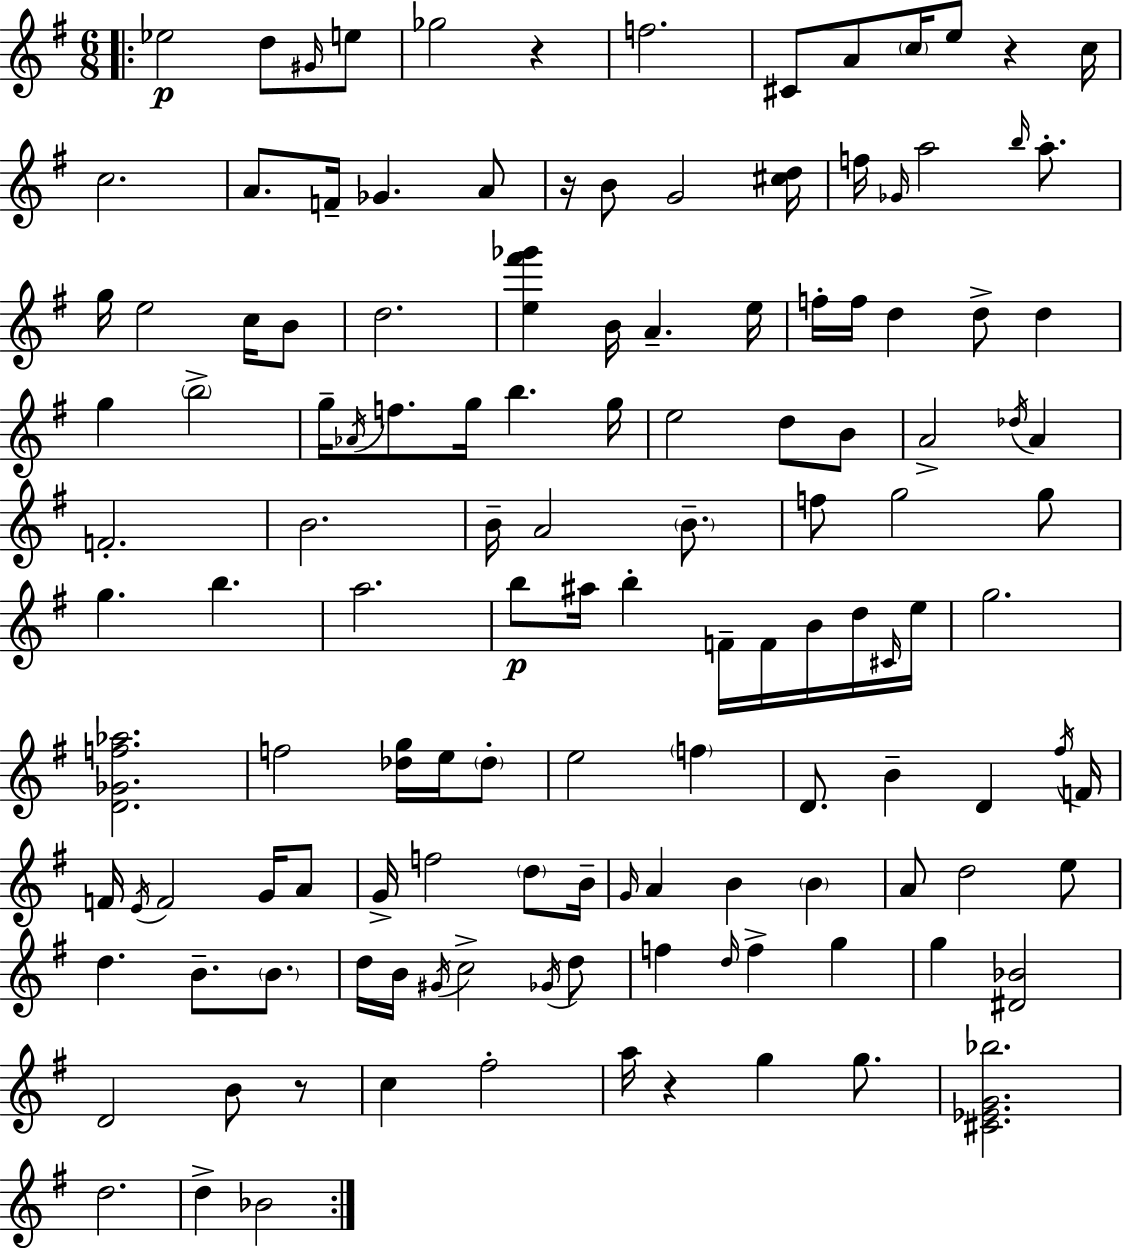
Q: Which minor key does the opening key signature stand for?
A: E minor